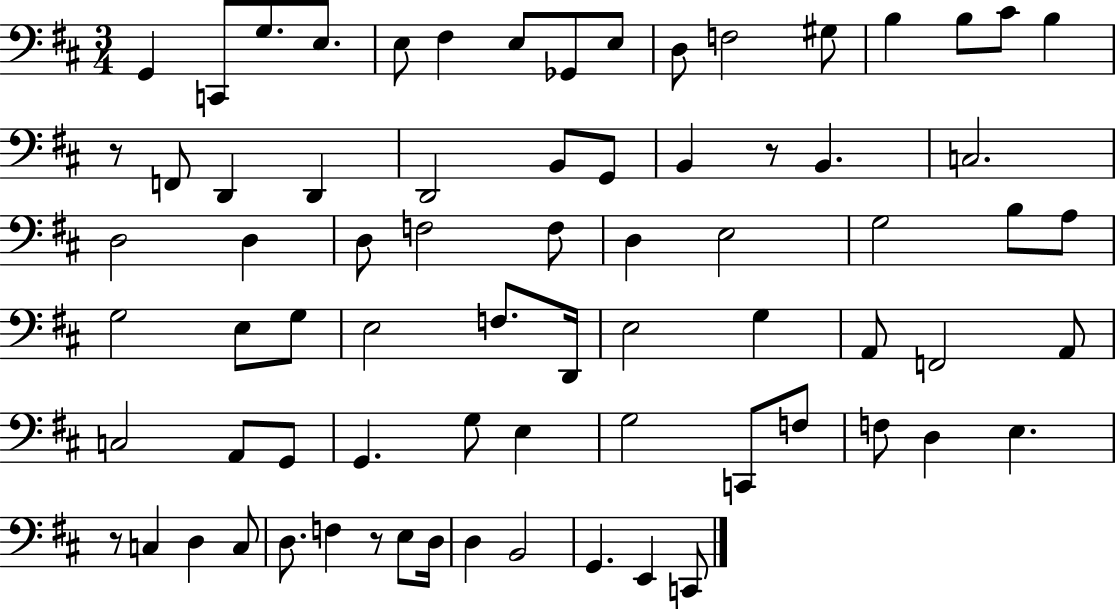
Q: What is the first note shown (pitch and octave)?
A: G2